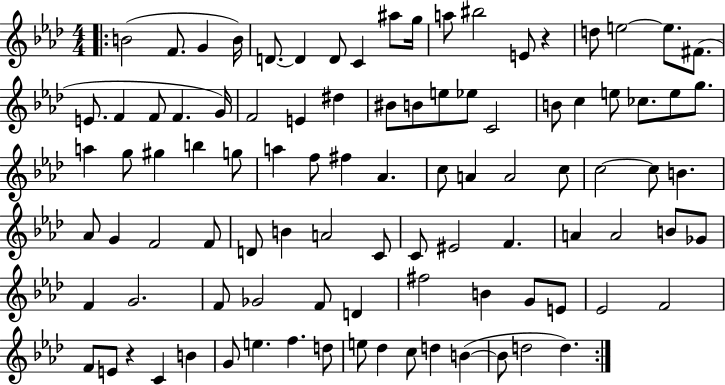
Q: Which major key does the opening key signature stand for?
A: Ab major